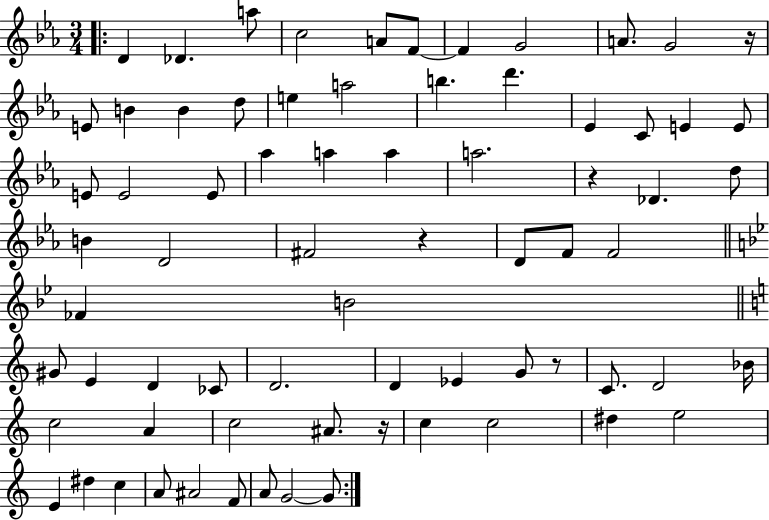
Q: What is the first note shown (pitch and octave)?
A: D4